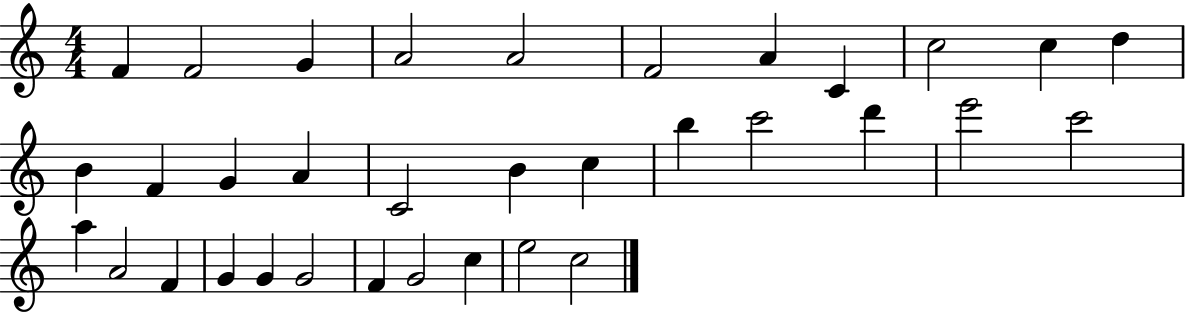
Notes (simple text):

F4/q F4/h G4/q A4/h A4/h F4/h A4/q C4/q C5/h C5/q D5/q B4/q F4/q G4/q A4/q C4/h B4/q C5/q B5/q C6/h D6/q E6/h C6/h A5/q A4/h F4/q G4/q G4/q G4/h F4/q G4/h C5/q E5/h C5/h